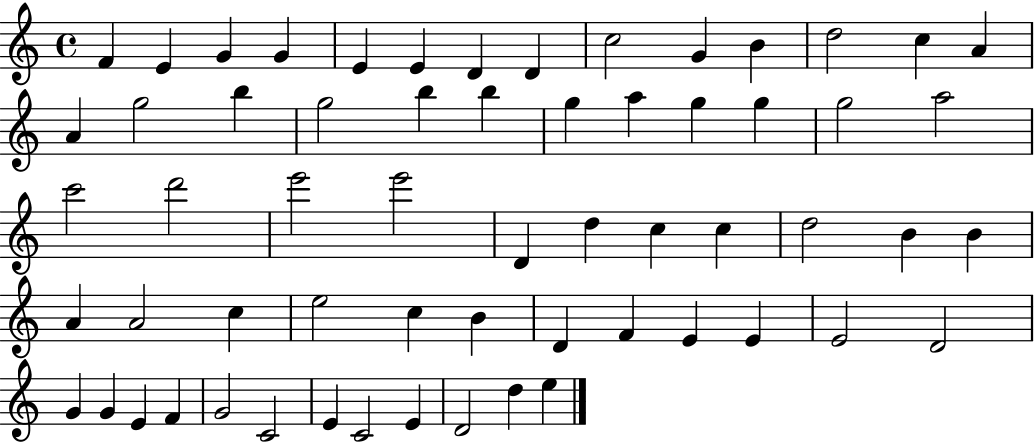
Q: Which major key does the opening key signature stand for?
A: C major